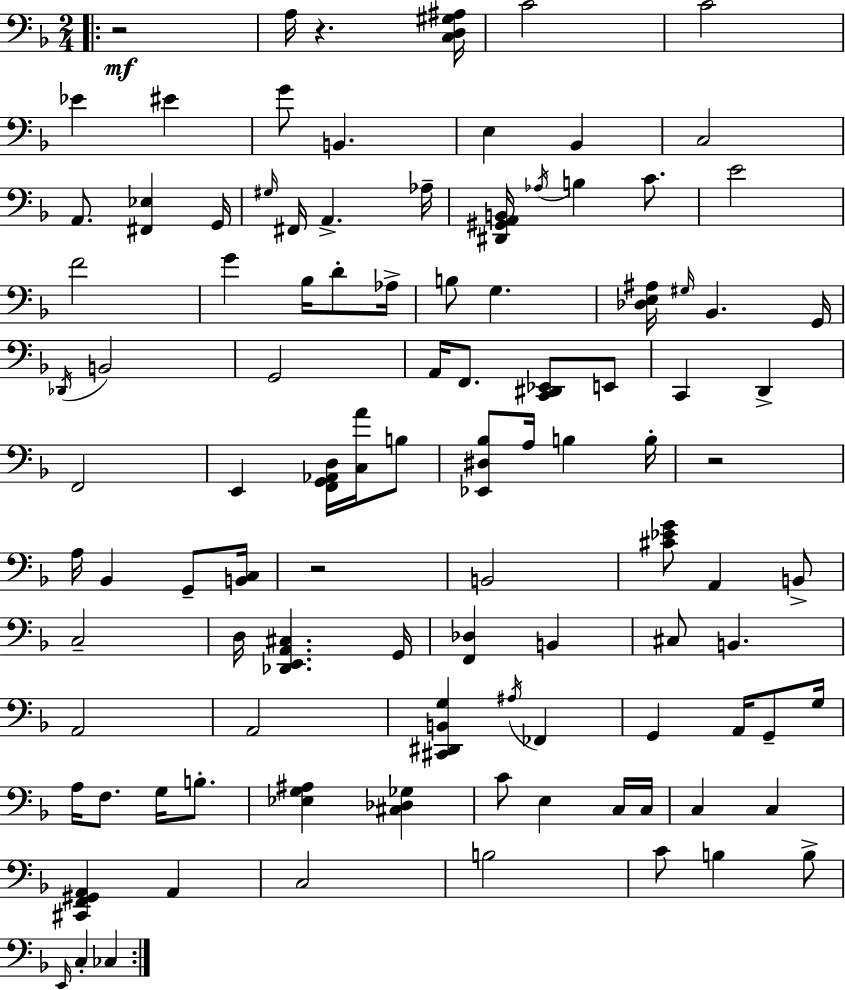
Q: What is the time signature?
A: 2/4